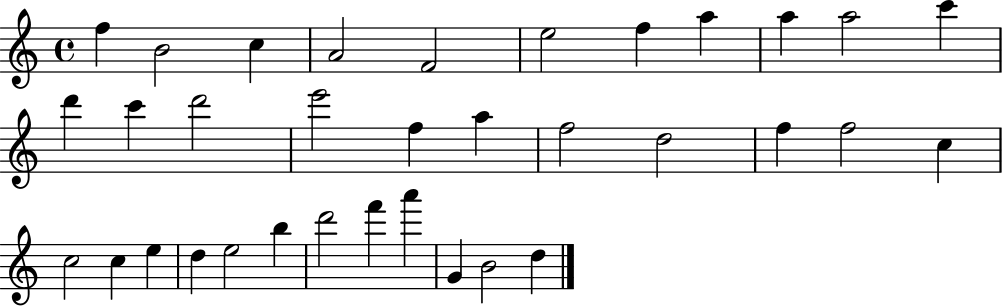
X:1
T:
M:C
L:1/8
K:C
f2 B4 c2 | A4 F4 | e4 f2 a2 | a2 a4 c'2 |
d'2 c'2 d'4 | e'4 f2 a2 | f4 d4 | f2 f4 c2 |
c4 c2 e2 | d2 e4 b2 | d'4 f'2 a'2 | G2 B4 d2 |]